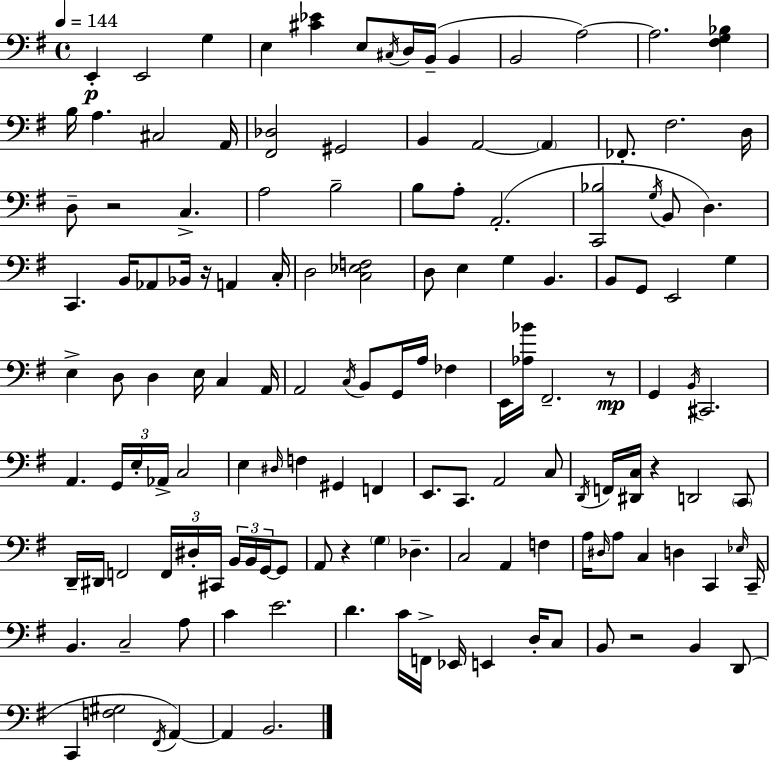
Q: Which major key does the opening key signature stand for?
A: G major